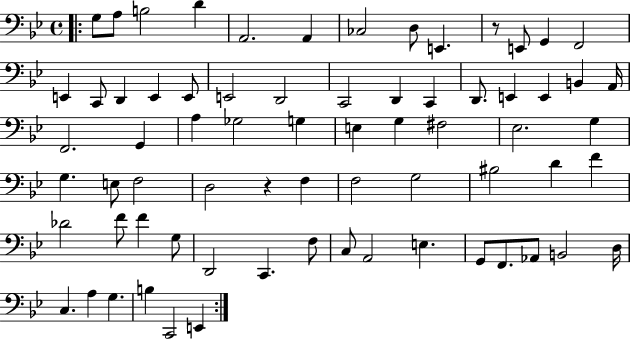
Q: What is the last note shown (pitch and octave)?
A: E2